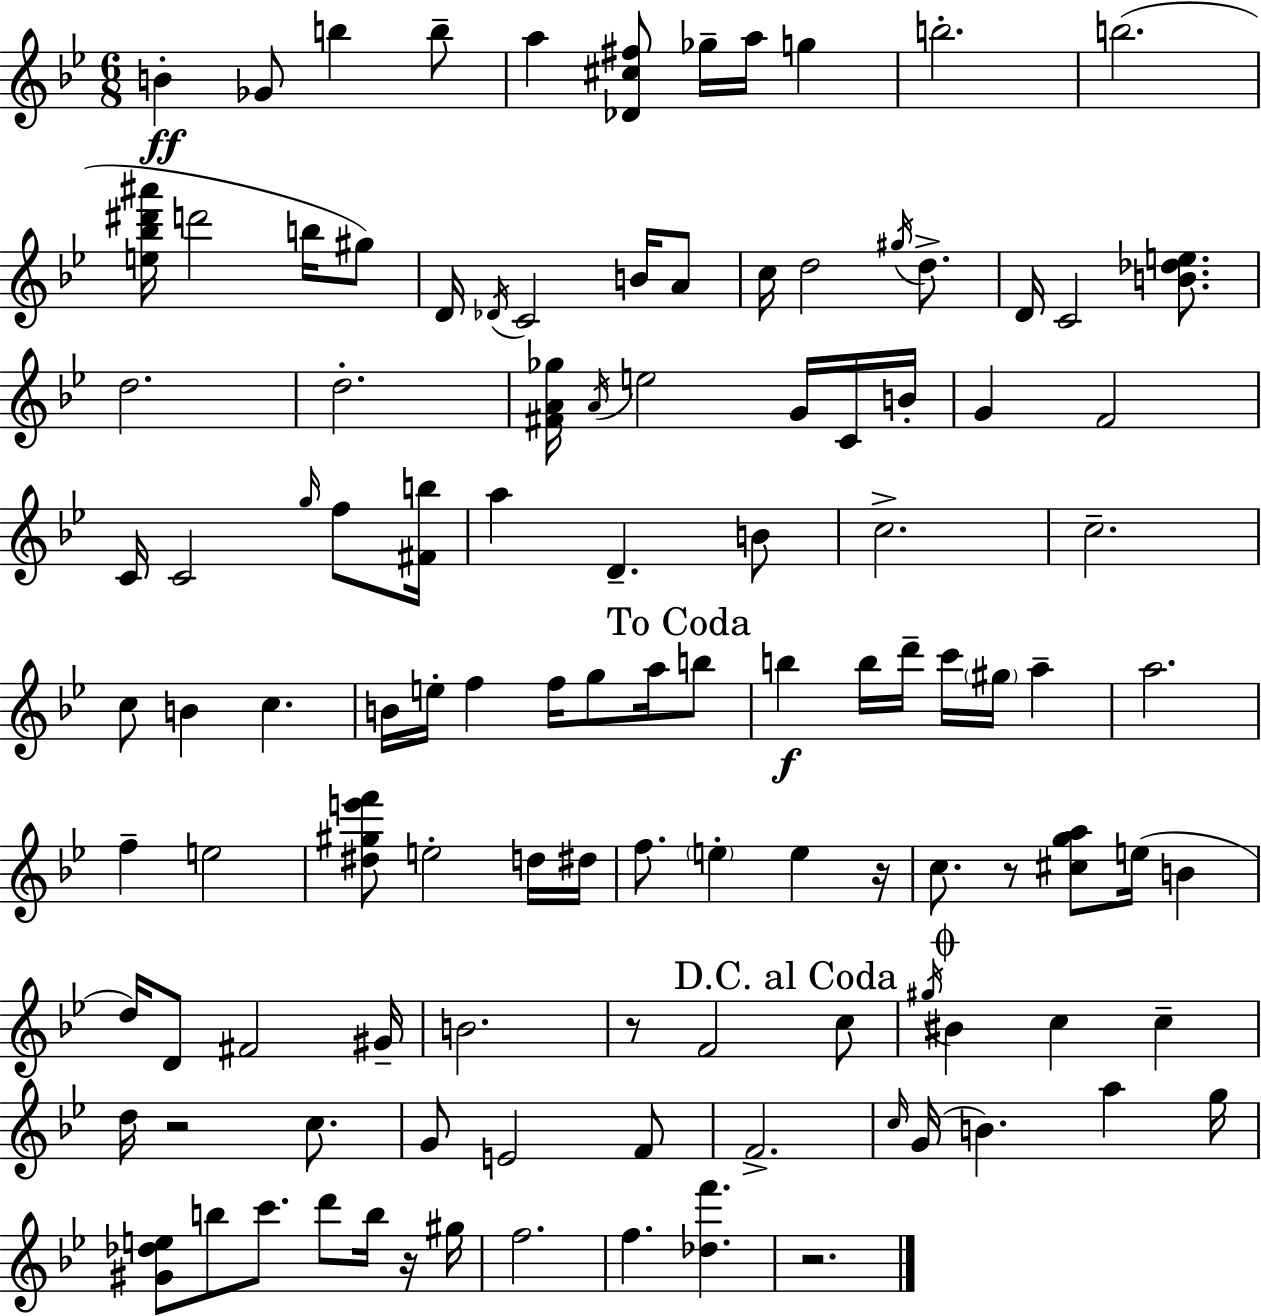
B4/q Gb4/e B5/q B5/e A5/q [Db4,C#5,F#5]/e Gb5/s A5/s G5/q B5/h. B5/h. [E5,Bb5,D#6,A#6]/s D6/h B5/s G#5/e D4/s {Db4/s} C4/h B4/s A4/e C5/s D5/h {G#5/s} D5/e. D4/s C4/h [B4,Db5,E5]/e. D5/h. D5/h. [F#4,A4,Gb5]/s {A4/s} E5/h G4/s C4/s B4/s G4/q F4/h C4/s C4/h {G5/s} F5/e [F#4,B5]/s A5/q D4/q. B4/e C5/h. C5/h. C5/e B4/q C5/q. B4/s E5/s F5/q F5/s G5/e A5/s B5/e B5/q B5/s D6/s C6/s G#5/s A5/q A5/h. F5/q E5/h [D#5,G#5,E6,F6]/e E5/h D5/s D#5/s F5/e. E5/q E5/q R/s C5/e. R/e [C#5,G5,A5]/e E5/s B4/q D5/s D4/e F#4/h G#4/s B4/h. R/e F4/h C5/e {G#5/s} B#4/q C5/q C5/q D5/s R/h C5/e. G4/e E4/h F4/e F4/h. {C5/s} G4/s B4/q. A5/q G5/s [G#4,Db5,E5]/e B5/e C6/e. D6/e B5/s R/s G#5/s F5/h. F5/q. [Db5,F6]/q. R/h.